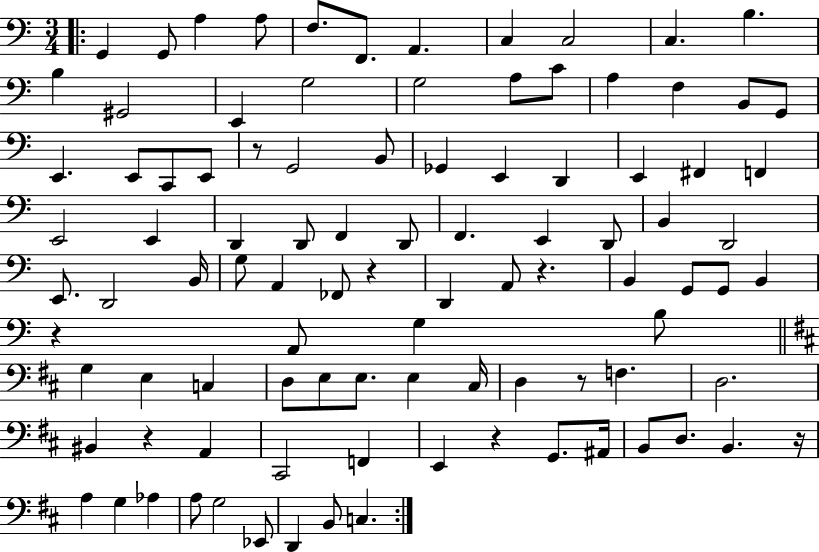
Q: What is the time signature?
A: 3/4